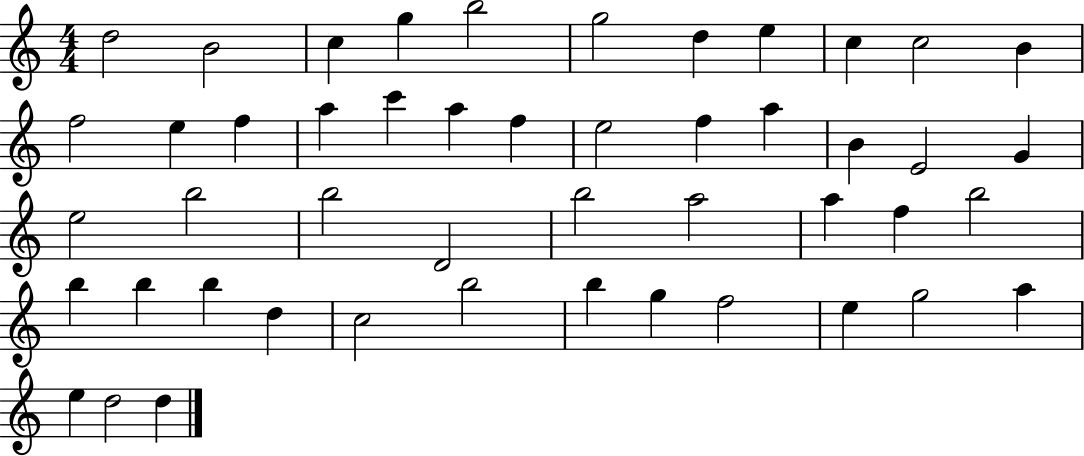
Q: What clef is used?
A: treble